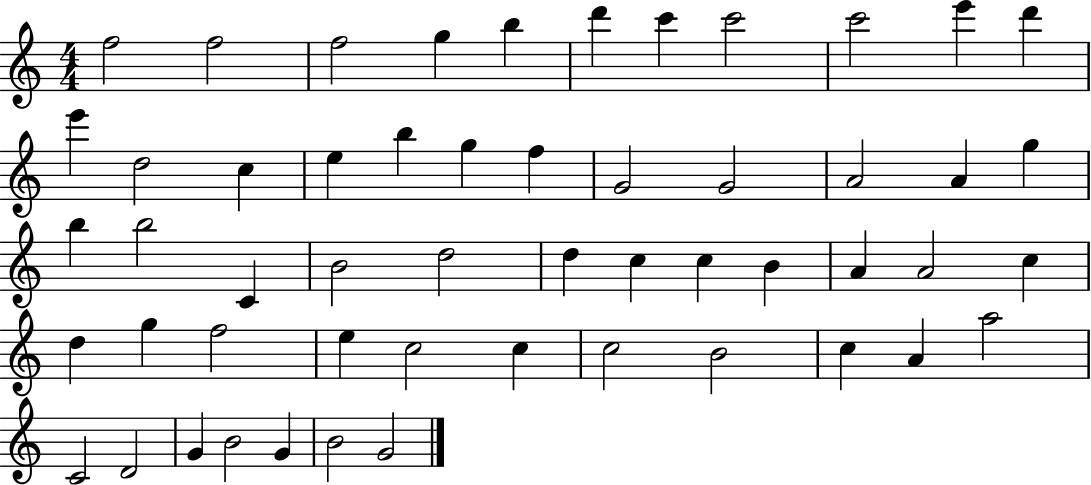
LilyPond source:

{
  \clef treble
  \numericTimeSignature
  \time 4/4
  \key c \major
  f''2 f''2 | f''2 g''4 b''4 | d'''4 c'''4 c'''2 | c'''2 e'''4 d'''4 | \break e'''4 d''2 c''4 | e''4 b''4 g''4 f''4 | g'2 g'2 | a'2 a'4 g''4 | \break b''4 b''2 c'4 | b'2 d''2 | d''4 c''4 c''4 b'4 | a'4 a'2 c''4 | \break d''4 g''4 f''2 | e''4 c''2 c''4 | c''2 b'2 | c''4 a'4 a''2 | \break c'2 d'2 | g'4 b'2 g'4 | b'2 g'2 | \bar "|."
}